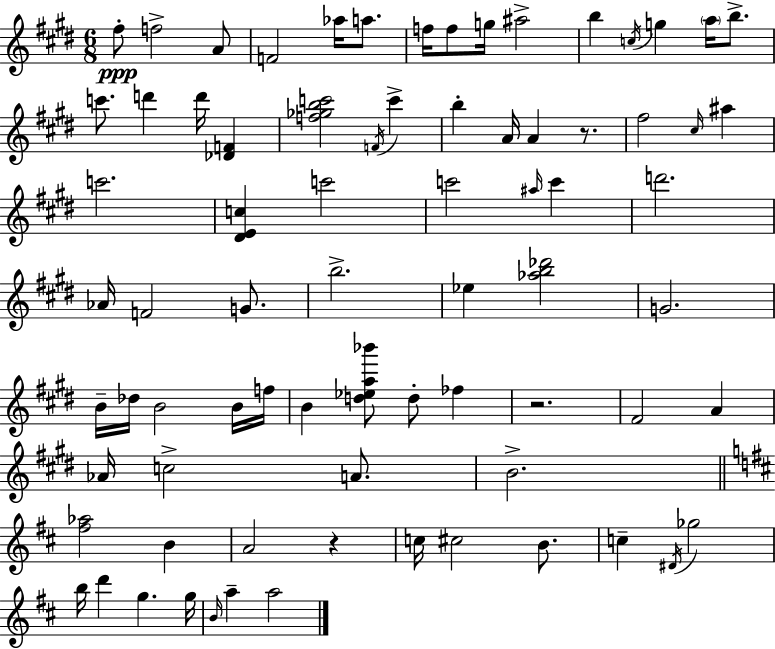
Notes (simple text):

F#5/e F5/h A4/e F4/h Ab5/s A5/e. F5/s F5/e G5/s A#5/h B5/q {C5/s} G5/q A5/s B5/e. C6/e. D6/q D6/s [Db4,F4]/q [F5,Gb5,B5,C6]/h {F4/s} C6/q B5/q A4/s A4/q R/e. F#5/h {C#5/s} A#5/q C6/h. [D#4,E4,C5]/q C6/h C6/h {A#5/s} C6/q D6/h. Ab4/s F4/h G4/e. B5/h. Eb5/q [Ab5,B5,Db6]/h G4/h. B4/s Db5/s B4/h B4/s F5/s B4/q [D5,Eb5,A5,Bb6]/e D5/e Fb5/q R/h. F#4/h A4/q Ab4/s C5/h A4/e. B4/h. [F#5,Ab5]/h B4/q A4/h R/q C5/s C#5/h B4/e. C5/q {D#4/s} Gb5/h B5/s D6/q G5/q. G5/s {B4/s} A5/q A5/h